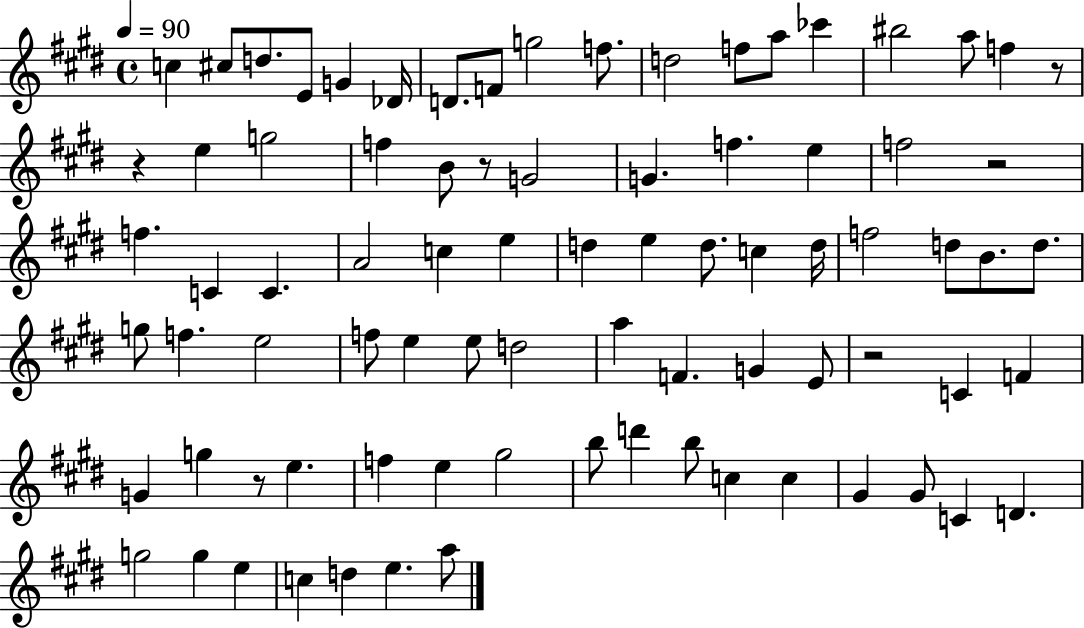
X:1
T:
M:C
L:1/8
Q:1/4=90
K:E
=c2 ^c =d3/2 E =G2 _D/2 | =D3/2 =F =g4 =f3/2 | =d4 =f a _c'2 | ^b4 a =f2 z |
z2 e2 =g4 | =f2 B z =G4 | =G3 =f3 e2 | =f4 z4 |
=f3 =C2 =C3 | A4 =c2 e2 | =d2 e2 =d3/2 =c2 =d/2 | =f4 =d B3/2 =d3/2 |
=g =f3 e4 | =f e2 e =d4 | a2 =F3 =G2 E | z4 =C2 =F2 |
=G2 =g2 z e3 | =f2 e2 g4 | b =d'2 b =c2 =c2 | G2 G =C2 =D3 |
=g4 =g2 e2 | =c2 =d2 e3 a |]